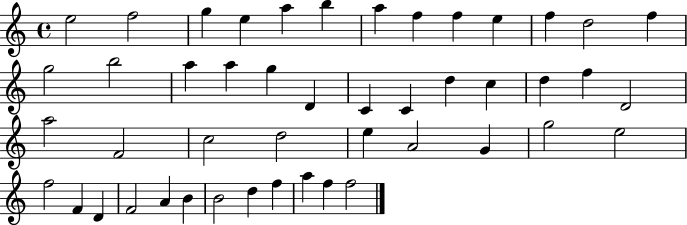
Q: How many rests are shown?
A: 0